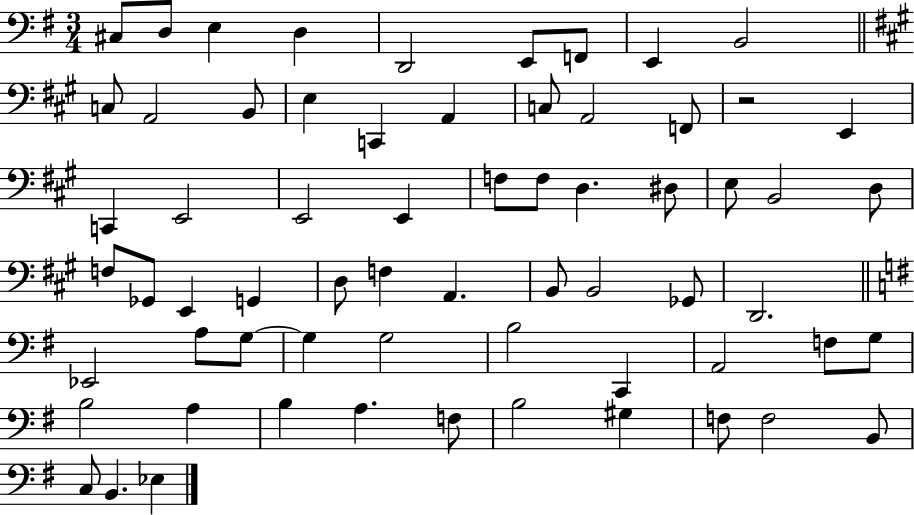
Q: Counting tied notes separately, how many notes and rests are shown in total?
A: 65